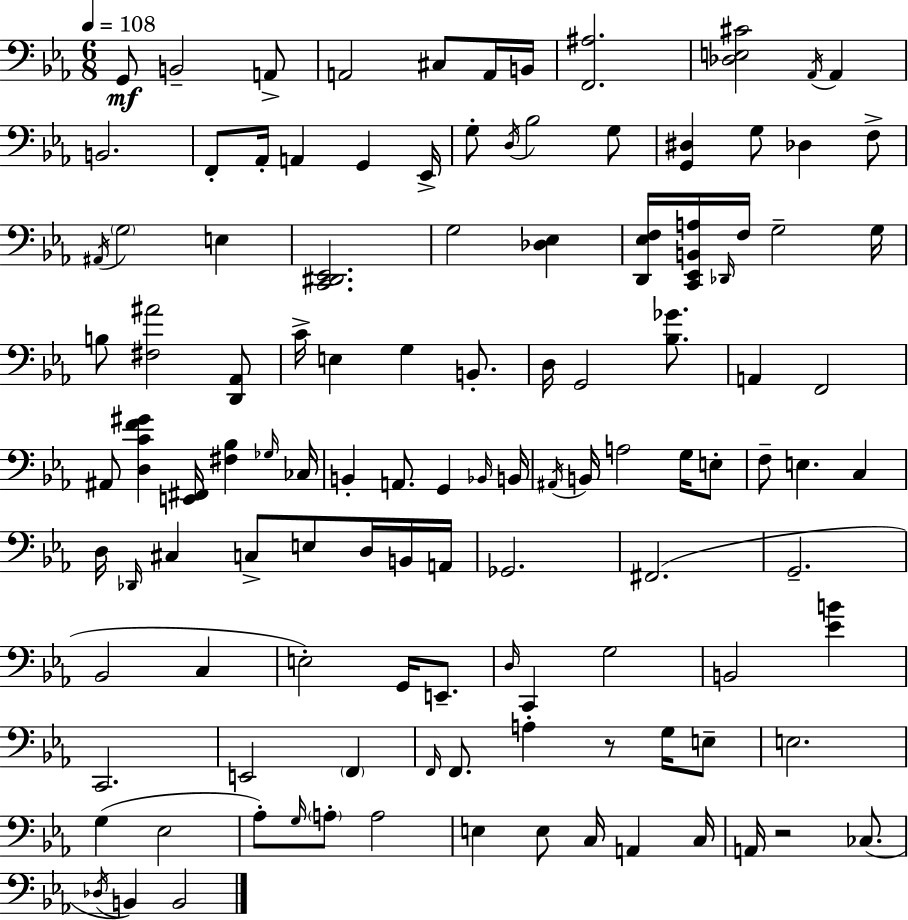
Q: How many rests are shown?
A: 2